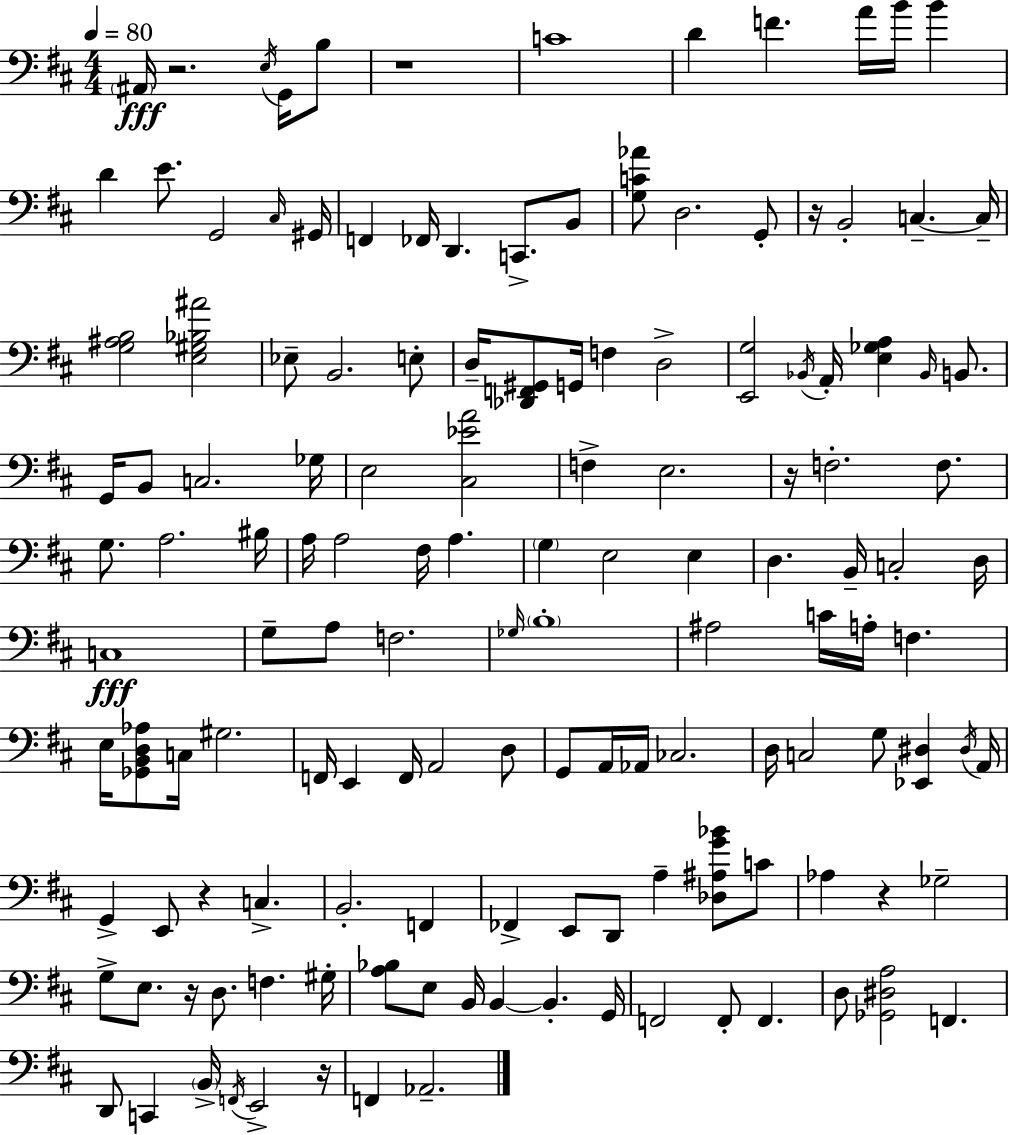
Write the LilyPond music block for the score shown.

{
  \clef bass
  \numericTimeSignature
  \time 4/4
  \key d \major
  \tempo 4 = 80
  \parenthesize ais,16\fff r2. \acciaccatura { e16 } g,16 b8 | r1 | c'1 | d'4 f'4. a'16 b'16 b'4 | \break d'4 e'8. g,2 \grace { cis16 } gis,16 | f,4 fes,16 d,4. c,8.-> b,8 | <g c' aes'>8 d2. g,8-. | r16 b,2-. c4.--~ c16-- | \break <g ais b>2 <e gis bes ais'>2 | ees8-- b,2. e8-. | d16-- <des, f, gis,>8 g,16 f4 d2-> | <e, g>2 \acciaccatura { bes,16 } a,16-. <e ges a>4 \grace { bes,16 } b,8. | \break g,16 b,8 c2. ges16 | e2 <cis ees' a'>2 | f4-> e2. | r16 f2.-. f8. | \break g8. a2. bis16 | a16 a2 fis16 a4. | \parenthesize g4 e2 e4 | d4. b,16-- c2-. d16 | \break c1\fff | g8-- a8 f2. | \grace { ges16 } \parenthesize b1-. | ais2 c'16 a16-. f4. | \break e16 <ges, b, d aes>8 c16 gis2. | f,16 e,4 f,16 a,2 d8 | g,8 a,16 aes,16 ces2. | d16 c2 g8 <ees, dis>4 \acciaccatura { dis16 } a,16 | \break g,4-> e,8 r4 c4.-> | b,2.-. f,4 | fes,4-> e,8 d,8 a4-- <des ais g' bes'>8 c'8 | aes4 r4 ges2-- | \break g8-> e8. r16 d8. f4. gis16-. | <a bes>8 e8 b,16 b,4~ b,4.-. g,16 | f,2 f,8-. f,4. | d8 <ges, dis a>2 f,4. | \break d,8 c,4 \parenthesize b,16-> \acciaccatura { f,16 } e,2-> r16 | f,4 aes,2.-- | \bar "|."
}